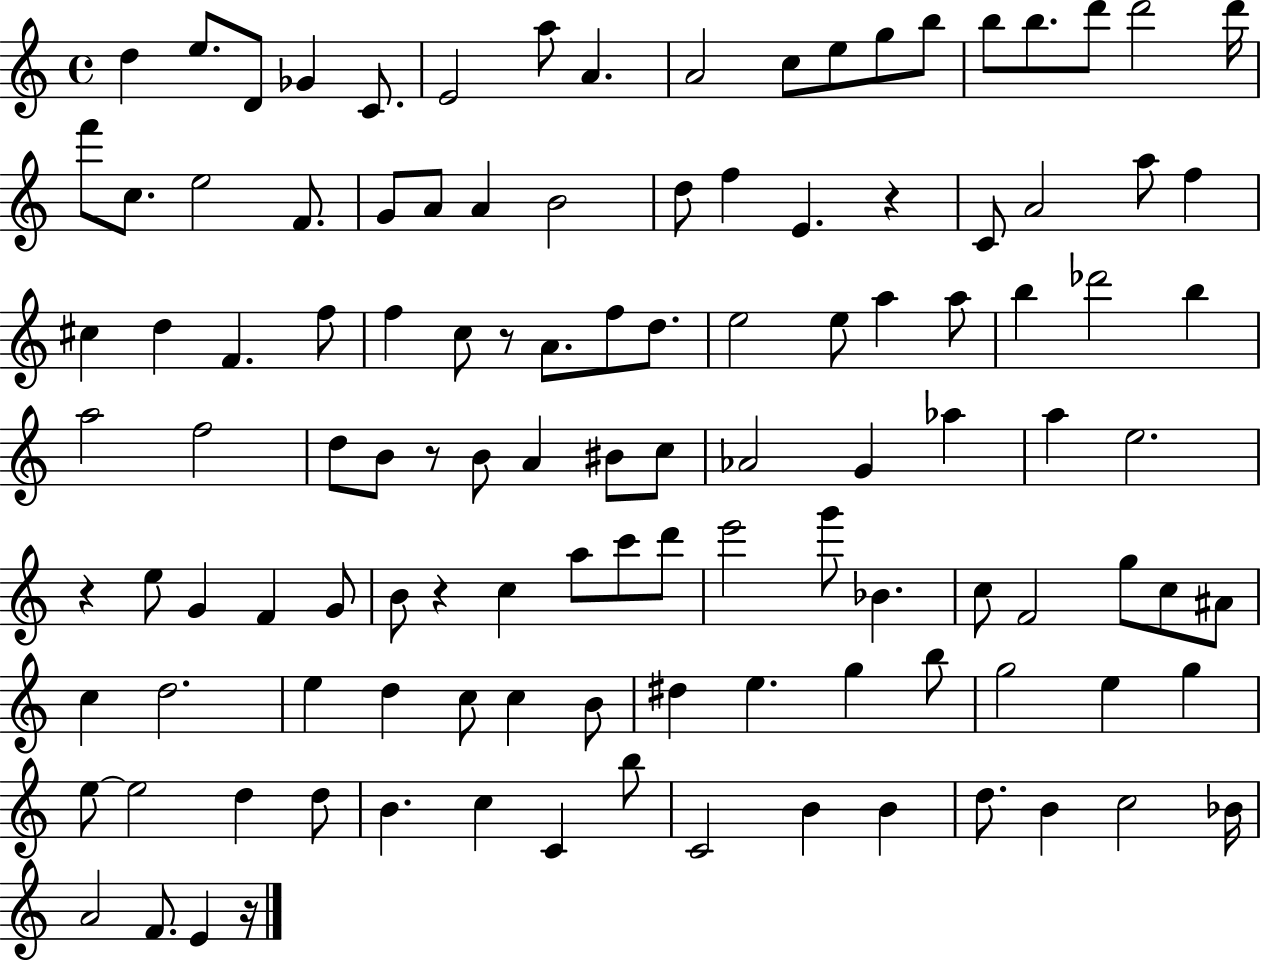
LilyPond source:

{
  \clef treble
  \time 4/4
  \defaultTimeSignature
  \key c \major
  d''4 e''8. d'8 ges'4 c'8. | e'2 a''8 a'4. | a'2 c''8 e''8 g''8 b''8 | b''8 b''8. d'''8 d'''2 d'''16 | \break f'''8 c''8. e''2 f'8. | g'8 a'8 a'4 b'2 | d''8 f''4 e'4. r4 | c'8 a'2 a''8 f''4 | \break cis''4 d''4 f'4. f''8 | f''4 c''8 r8 a'8. f''8 d''8. | e''2 e''8 a''4 a''8 | b''4 des'''2 b''4 | \break a''2 f''2 | d''8 b'8 r8 b'8 a'4 bis'8 c''8 | aes'2 g'4 aes''4 | a''4 e''2. | \break r4 e''8 g'4 f'4 g'8 | b'8 r4 c''4 a''8 c'''8 d'''8 | e'''2 g'''8 bes'4. | c''8 f'2 g''8 c''8 ais'8 | \break c''4 d''2. | e''4 d''4 c''8 c''4 b'8 | dis''4 e''4. g''4 b''8 | g''2 e''4 g''4 | \break e''8~ e''2 d''4 d''8 | b'4. c''4 c'4 b''8 | c'2 b'4 b'4 | d''8. b'4 c''2 bes'16 | \break a'2 f'8. e'4 r16 | \bar "|."
}